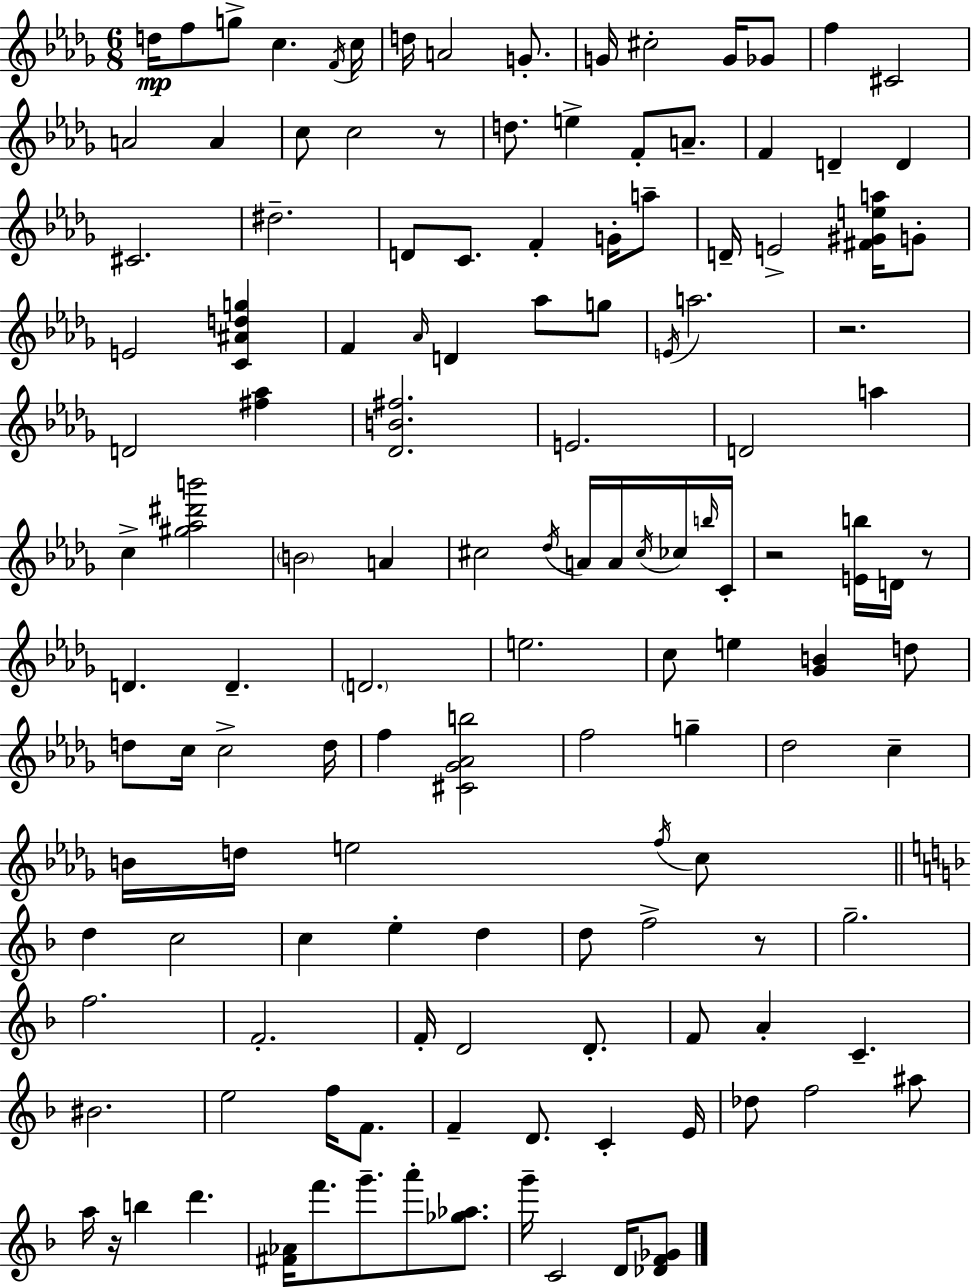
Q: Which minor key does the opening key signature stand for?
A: Bb minor